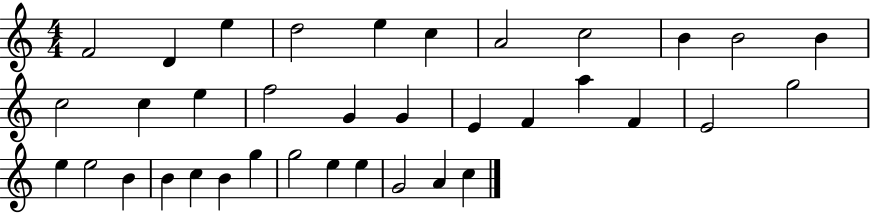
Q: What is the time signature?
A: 4/4